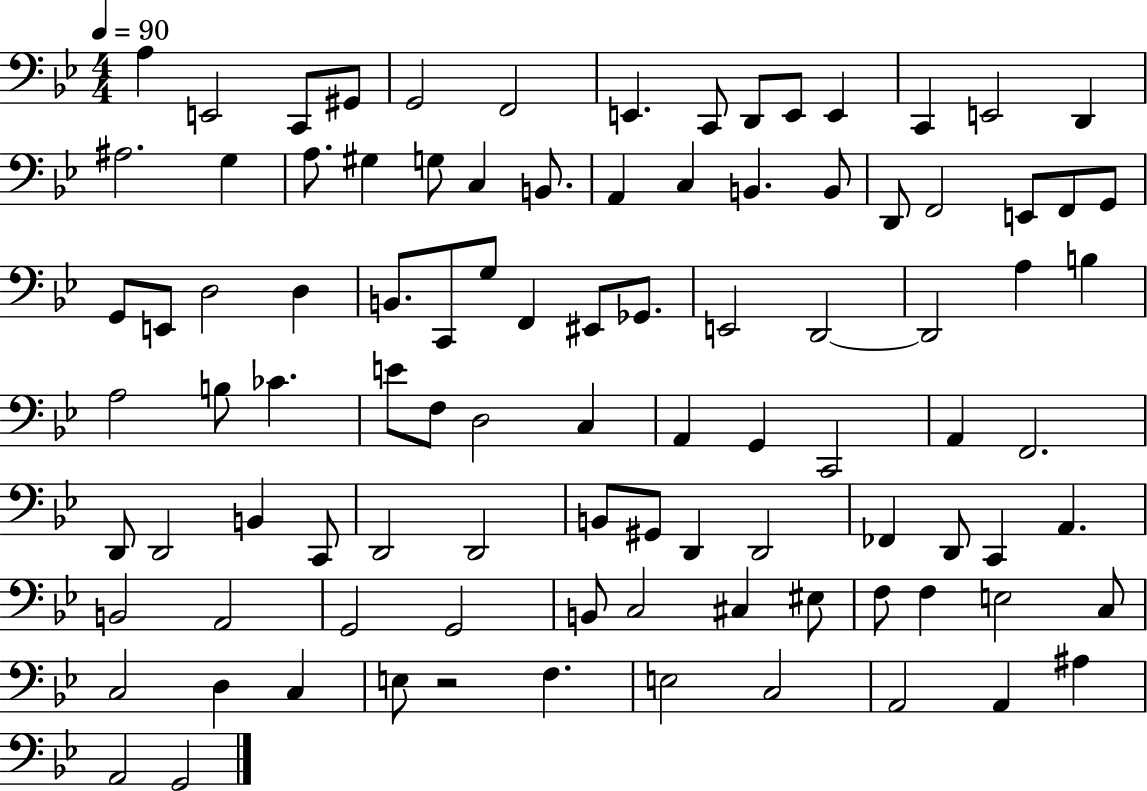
X:1
T:
M:4/4
L:1/8
Q:1/4=90
K:Bb clef=bass
A,2 =E,,4 C,, ^G,, | G,,4 F,,4 | =E,,3 C,, D,, =E,, =E,,2 | C,,2 =E,,4 D,,2 |
^A,6 G,2 | A,3/2 ^G,2 =G, C,2 =B,,3/2 | A,,2 C,2 =B,,3 =B,, | D,, F,,4 =E,, F,, G,, |
G,, =E,, D,4 D,2 | =B,,3/2 C,, G, F,,2 ^E,, _G,,3/2 | =E,,4 D,,4- | D,,4 A,2 =B,2 |
A,4 =B, _C3 | =E F, D,4 C,2 | A,,2 G,,2 C,,4 | A,,2 F,,6 |
D,, D,,4 =B,,2 C,, | D,,4 D,,4 | =B,, ^G,, D,,2 D,,4 | _F,,2 D,, C,,2 A,,3 |
=B,,4 A,,4 | G,,4 G,,4 | =B,, C,4 ^C,2 ^E, | F, F,2 =E,4 C, |
C,4 D,2 C,2 | =E, z4 F,3 | =E,4 C,4 | A,,4 A,,2 ^A,2 |
A,,4 G,,4 |]